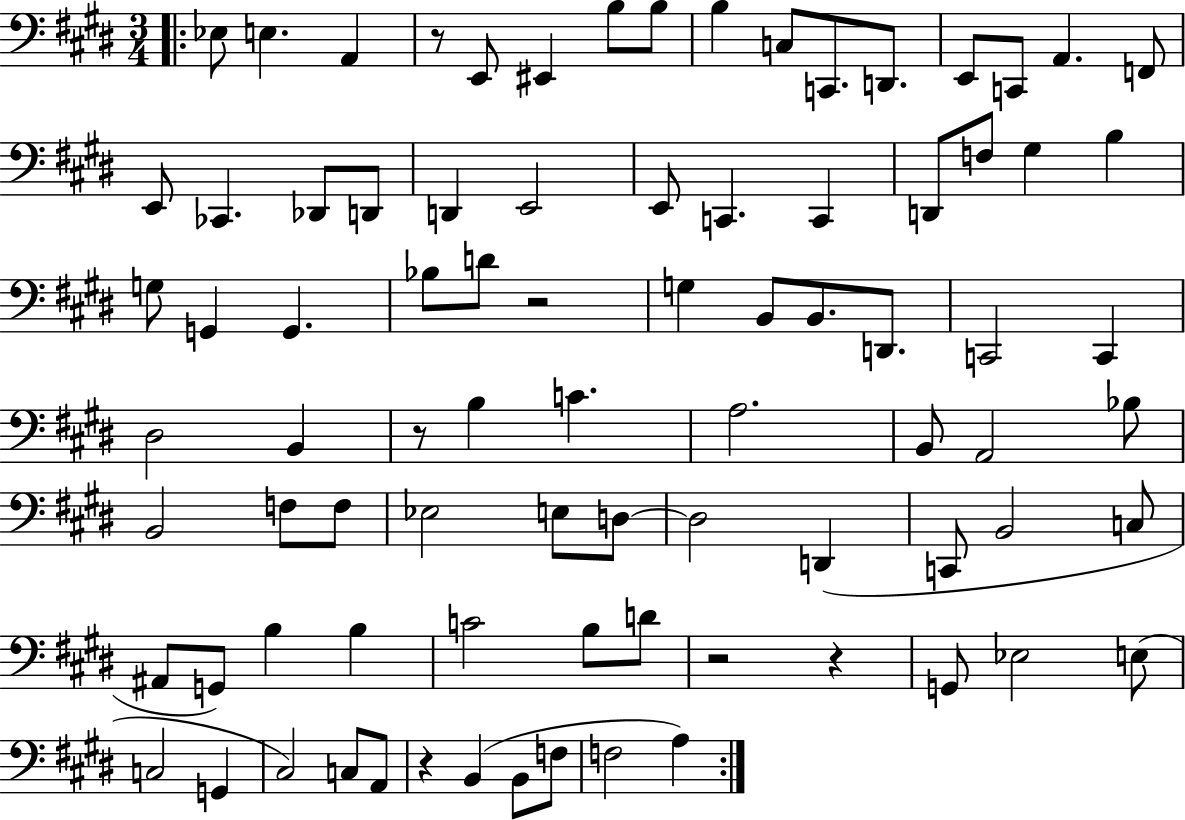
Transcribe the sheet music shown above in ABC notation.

X:1
T:
M:3/4
L:1/8
K:E clef=bass
|: _E, =E,3 A,,2 | z E,, ^E,,2 B, B, | B,2 =C, =C,,3/2 =D,,3/2 | E,, =C,, A,,3 =F,, |
E,, _C,,3 _D,, =D,, | =D,,2 E,,4 | E,, =C,,3 =C,,2 | =D,, =F, G,2 B,2 |
=G, =G,,2 =G,,3 | _B, =D z4 | =G,2 B,, B,,3/2 =D,,3/2 | =C,,4 =C,,2 |
D,4 B,,2 | z B,2 =C3 | A,6 | B,, A,,4 _B, |
B,,4 =F, =F, | _E,4 =E, =D,- | =D,4 (=D,,2 | =C,, B,,4 =C, |
^A,, =G,,) B,2 B,2 | =C4 B, =D | z4 z2 | =G,, _E,4 (=E, |
=C,4 =G,,2 | C,4) =C, A,, | z2 (B,,2 B,, =F, | =F,4 A,2) :|